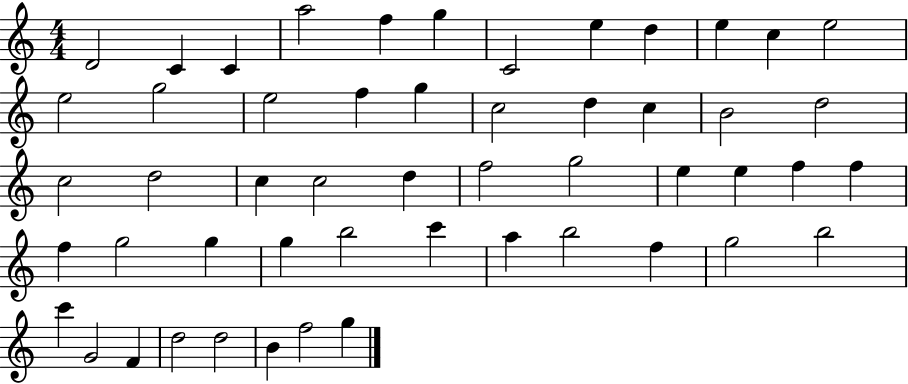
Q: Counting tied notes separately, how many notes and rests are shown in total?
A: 52